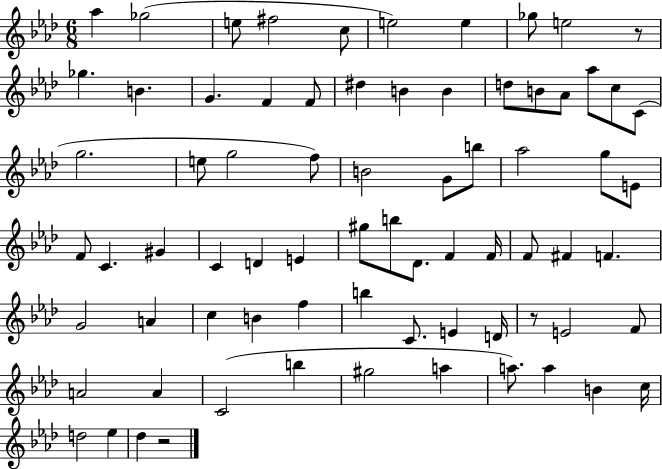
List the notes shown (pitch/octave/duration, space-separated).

Ab5/q Gb5/h E5/e F#5/h C5/e E5/h E5/q Gb5/e E5/h R/e Gb5/q. B4/q. G4/q. F4/q F4/e D#5/q B4/q B4/q D5/e B4/e Ab4/e Ab5/e C5/e C4/e G5/h. E5/e G5/h F5/e B4/h G4/e B5/e Ab5/h G5/e E4/e F4/e C4/q. G#4/q C4/q D4/q E4/q G#5/e B5/e Db4/e. F4/q F4/s F4/e F#4/q F4/q. G4/h A4/q C5/q B4/q F5/q B5/q C4/e. E4/q D4/s R/e E4/h F4/e A4/h A4/q C4/h B5/q G#5/h A5/q A5/e. A5/q B4/q C5/s D5/h Eb5/q Db5/q R/h